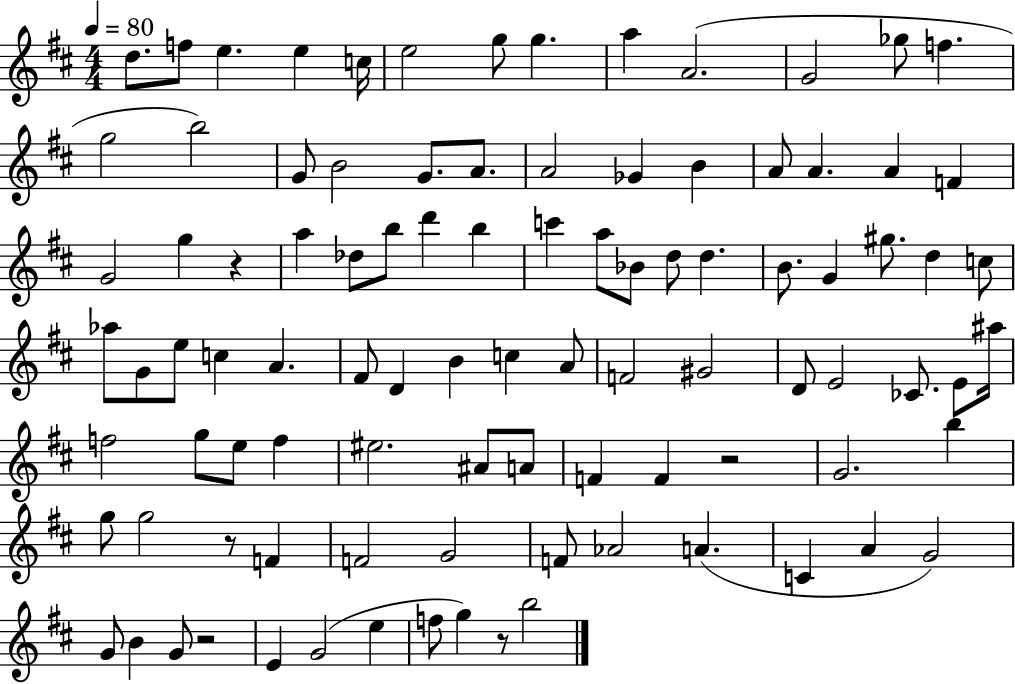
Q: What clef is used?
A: treble